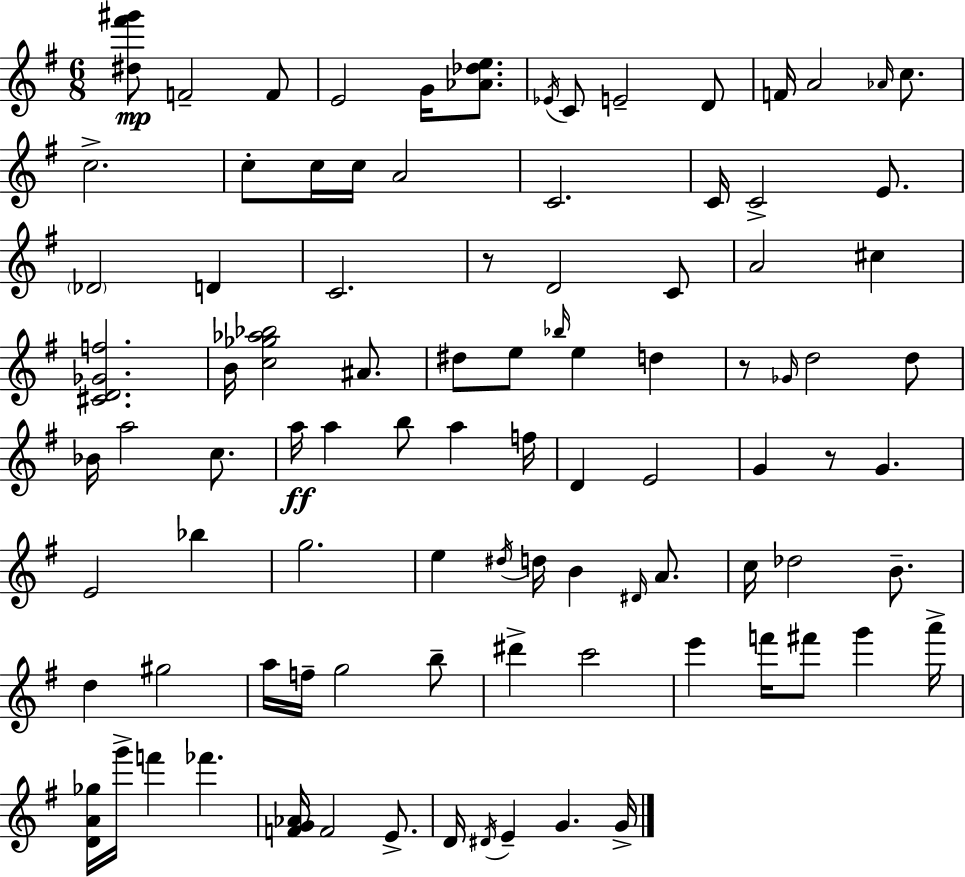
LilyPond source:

{
  \clef treble
  \numericTimeSignature
  \time 6/8
  \key e \minor
  <dis'' fis''' gis'''>8\mp f'2-- f'8 | e'2 g'16 <aes' des'' e''>8. | \acciaccatura { ees'16 } c'8 e'2-- d'8 | f'16 a'2 \grace { aes'16 } c''8. | \break c''2.-> | c''8-. c''16 c''16 a'2 | c'2. | c'16 c'2-> e'8. | \break \parenthesize des'2 d'4 | c'2. | r8 d'2 c'8 | a'2 cis''4 | \break <cis' d' ges' f''>2. | b'16 <c'' ges'' aes'' bes''>2 ais'8. | dis''8 e''8 \grace { bes''16 } e''4 d''4 | r8 \grace { ges'16 } d''2 d''8 | \break bes'16 a''2 c''8. | a''16\ff a''4 b''8 a''4 f''16 | d'4 e'2 | g'4 r8 g'4. | \break e'2 bes''4 | g''2. | e''4 \acciaccatura { dis''16 } d''16 b'4 \grace { dis'16 } a'8. | c''16 des''2 b'8.-- | \break d''4 gis''2 | a''16 f''16-- g''2 b''8-- | dis'''4-> c'''2 | e'''4 f'''16 fis'''8 g'''4 a'''16-> | \break <d' a' ges''>16 g'''16-> f'''4 fes'''4. | <f' g' aes'>16 f'2 e'8.-> | d'16 \acciaccatura { dis'16 } e'4-- g'4. g'16-> | \bar "|."
}